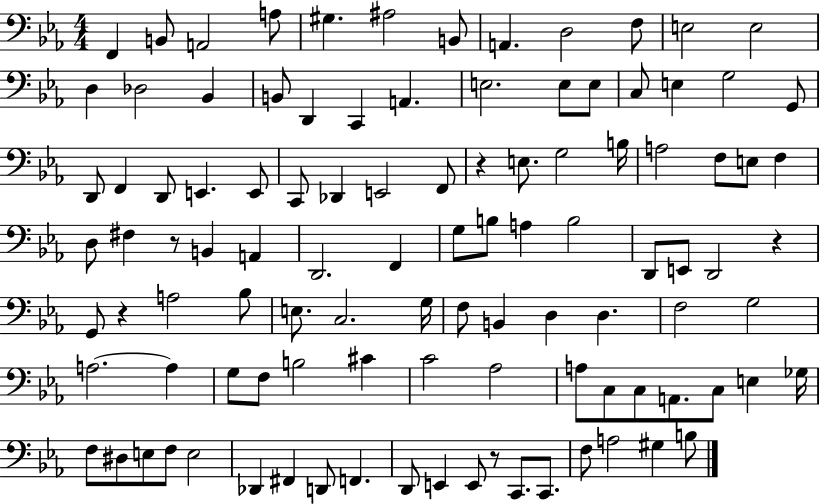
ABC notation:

X:1
T:
M:4/4
L:1/8
K:Eb clef=bass
F,,2 =B,, =A,,4 =A, | ^G,3 ^A,4 =B,, | =A,,3 D,4 F, | =E,4 =E,4 |
D,2 _D,4 B,,2 | =B,, D,,2 C,,2 =A,,3 | =E,6 =E, =E, | C, =E,2 G,4 G,, |
D,, F,,2 D,, =E,,3 =E,, | C,, _D,,2 =E,,4 F,, | z2 =E,3/2 G,4 =B,/2 | =A,4 F, =E, F,2 |
D, ^F,2 z =B,,2 =A,,2 | D,,6 F,,2 | G, =B, =A,2 =B,4 | D,, =E,, D,,4 z2 |
G,, z2 =A,4 B, | =E,3/2 C,6 G,/2 | F, =B,,2 D,2 D,3 | F,4 G,4 |
=A,6- =A,2 | G, F, =B,4 ^C2 | C4 A,4 | =A, C, C, =A,,3/2 C, =E,2 _G,/2 |
F, ^D, =E, F, =E,4 | _D,,2 ^F,,2 =D,, =F,,3 | D,, =E,,2 =E,, z C,,3/2 C,,3/2 | F, =A,4 ^G,2 =B, |]